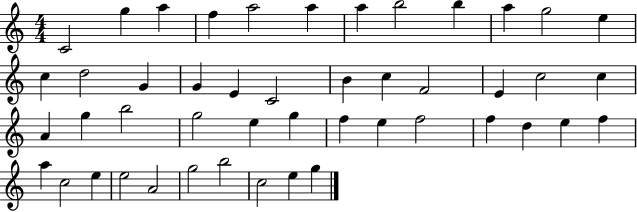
X:1
T:
M:4/4
L:1/8
K:C
C4 g2 a2 | f2 a4 a2 | a2 b4 b2 | a2 g4 e2 |
c2 d4 G2 | G2 E2 C4 | B2 c2 F4 | E2 c4 c2 |
A2 g2 b4 | g4 e2 g2 | f2 e2 f4 | f2 d2 e2 f2 |
a2 c4 e2 | e4 A4 | g4 b4 | c4 e2 g2 |]